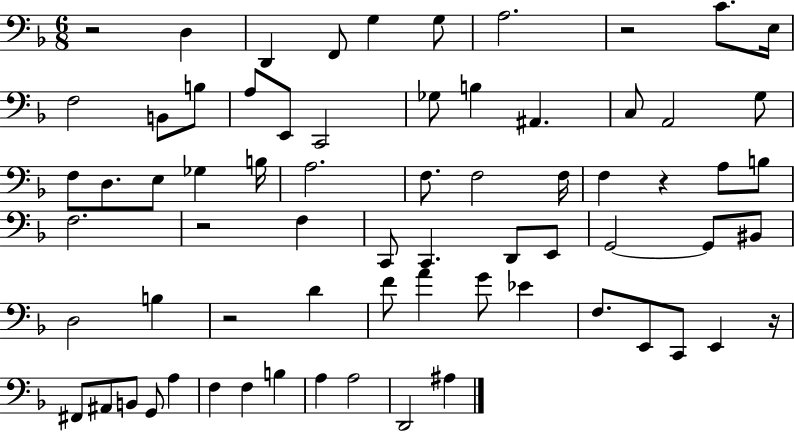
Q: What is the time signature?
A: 6/8